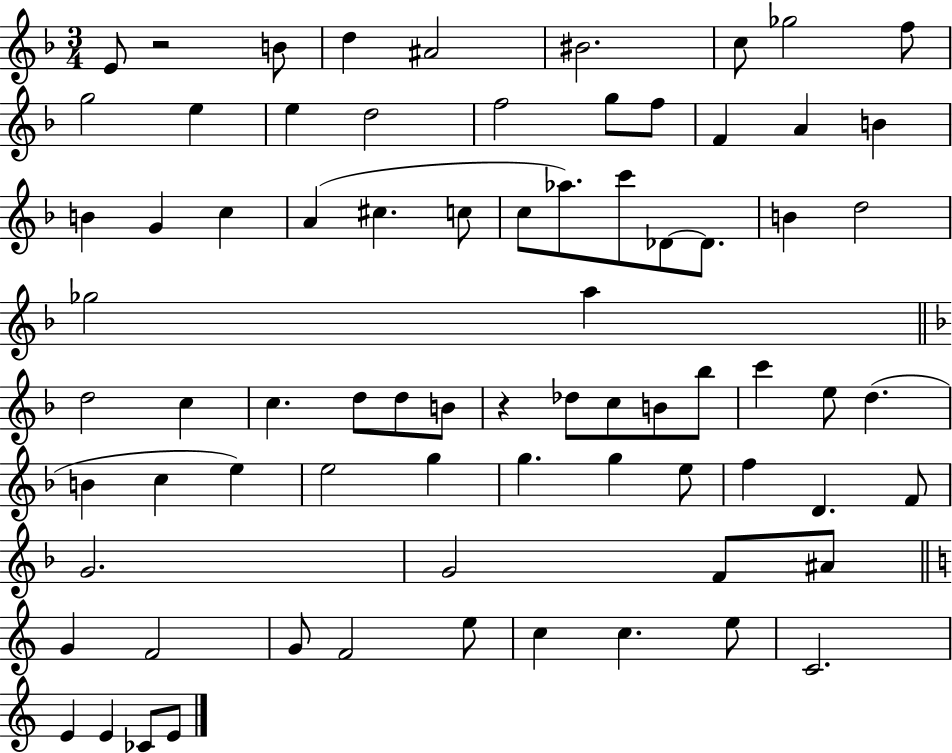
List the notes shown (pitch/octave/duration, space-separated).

E4/e R/h B4/e D5/q A#4/h B#4/h. C5/e Gb5/h F5/e G5/h E5/q E5/q D5/h F5/h G5/e F5/e F4/q A4/q B4/q B4/q G4/q C5/q A4/q C#5/q. C5/e C5/e Ab5/e. C6/e Db4/e Db4/e. B4/q D5/h Gb5/h A5/q D5/h C5/q C5/q. D5/e D5/e B4/e R/q Db5/e C5/e B4/e Bb5/e C6/q E5/e D5/q. B4/q C5/q E5/q E5/h G5/q G5/q. G5/q E5/e F5/q D4/q. F4/e G4/h. G4/h F4/e A#4/e G4/q F4/h G4/e F4/h E5/e C5/q C5/q. E5/e C4/h. E4/q E4/q Cb4/e E4/e